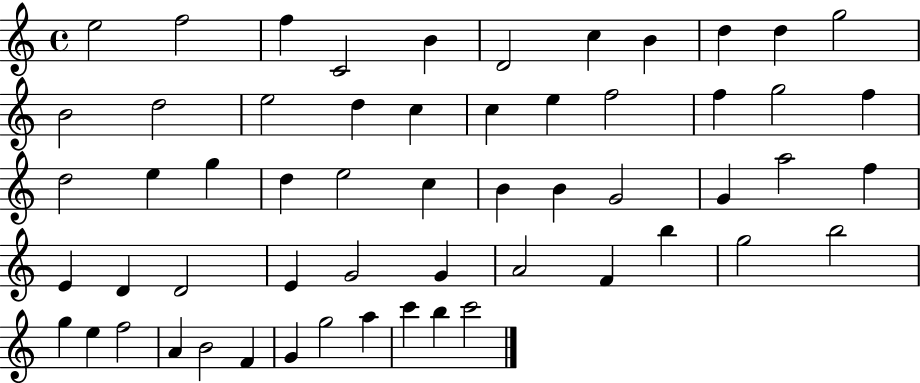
E5/h F5/h F5/q C4/h B4/q D4/h C5/q B4/q D5/q D5/q G5/h B4/h D5/h E5/h D5/q C5/q C5/q E5/q F5/h F5/q G5/h F5/q D5/h E5/q G5/q D5/q E5/h C5/q B4/q B4/q G4/h G4/q A5/h F5/q E4/q D4/q D4/h E4/q G4/h G4/q A4/h F4/q B5/q G5/h B5/h G5/q E5/q F5/h A4/q B4/h F4/q G4/q G5/h A5/q C6/q B5/q C6/h